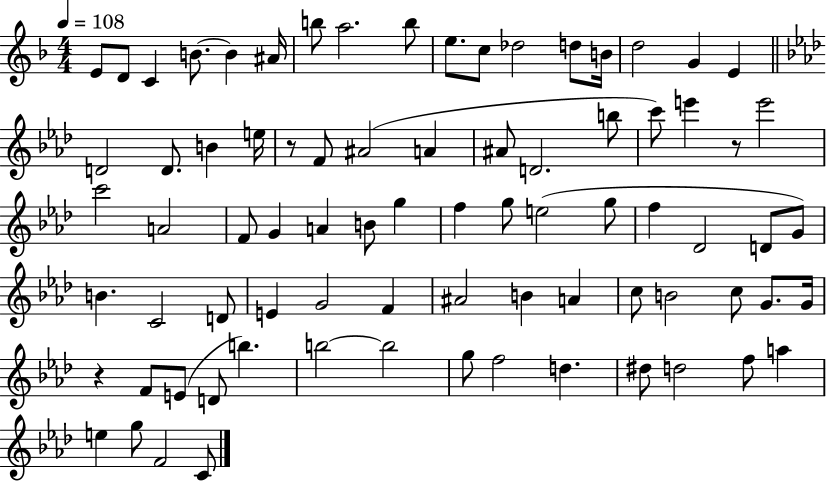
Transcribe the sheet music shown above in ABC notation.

X:1
T:
M:4/4
L:1/8
Q:1/4=108
K:F
E D C2 =B3/2- =B2 ^A/2 | =b a6 =b | e3/2 c _d4 =d =B/2 | d4 G2 E2 ||
K:Ab
=D4 =D3/2 =B2 =e/2 | z F (^A4 =A2 | ^A =D6 =b | c') =e'2 z =e'4 |
c'4 =A4 | F G2 =A2 =B g2 | f2 g (=e4 g | f2 D4 =D G) |
=B3 C4 =D | =E2 G4 F2 | ^A4 =B2 =A2 | c =B4 c G3/2 G/2 |
z2 F (=E =D =b3) | =b4- =b4 | g f4 =d3 | ^d =d4 f =a2 |
=e2 g F4 C |]